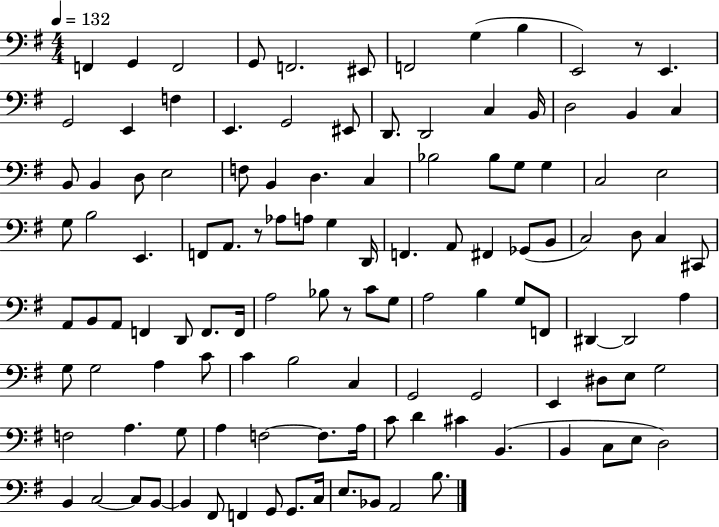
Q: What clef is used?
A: bass